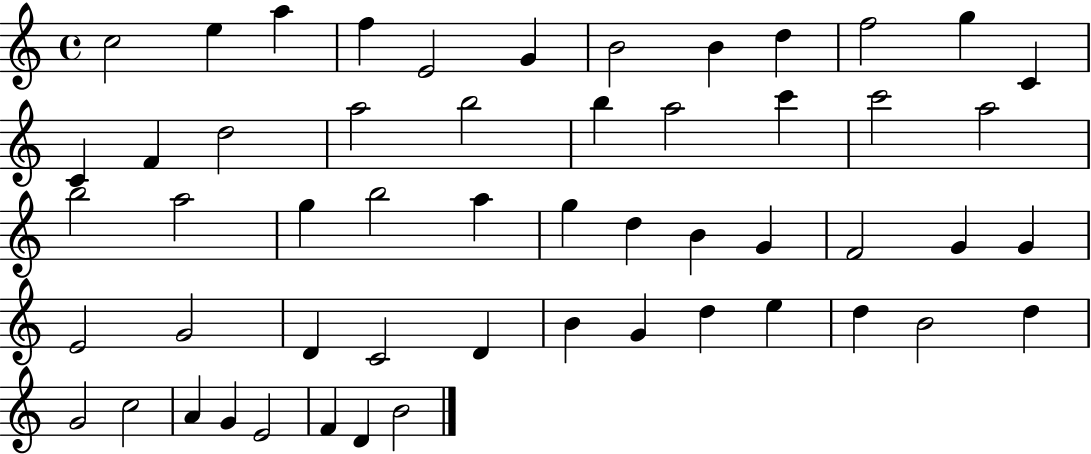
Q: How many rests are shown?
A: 0